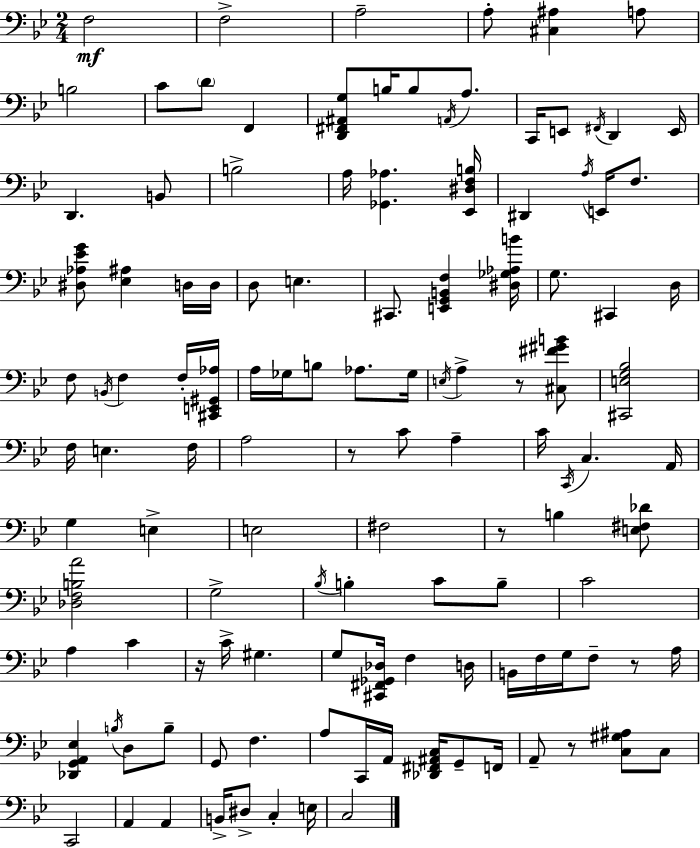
{
  \clef bass
  \numericTimeSignature
  \time 2/4
  \key bes \major
  f2\mf | f2-> | a2-- | a8-. <cis ais>4 a8 | \break b2 | c'8 \parenthesize d'8 f,4 | <d, fis, ais, g>8 b16 b8 \acciaccatura { a,16 } a8. | c,16 e,8 \acciaccatura { fis,16 } d,4 e,16 | \break d,4. b,8 | b2-> | a16 <ges, aes>4. <ees, dis f b>16 | dis,4 \acciaccatura { a16 } e,16 f8. | \break <dis aes ees' g'>8 <ees ais>4 d16 d16 | d8 e4. | cis,8. <e, g, b, f>4 <dis ges aes b'>16 | g8. cis,4 d16 | \break f8 \acciaccatura { b,16 } f4 f16-. <cis, e, gis, aes>16 | a16 ges16 b8 aes8. ges16 | \acciaccatura { e16 } a4-> r8 <cis fis' gis' b'>8 | <cis, e g bes>2 | \break f16 e4. f16 | a2 | r8 c'8 a4-- | c'16 \acciaccatura { c,16 } c4. a,16 | \break g4 e4-> | e2 | fis2 | r8 b4 <e fis des'>8 | \break <des f b a'>2 | g2-> | \acciaccatura { bes16 } b4-. c'8 b8-- | c'2 | \break a4 c'4 | r16 c'16-> gis4. | g8 <cis, fis, ges, des>16 f4 d16 | b,16 f16 g16 f8-- r8 a16 | \break <des, g, a, ees>4 \acciaccatura { b16 } d8 b8-- | g,8 f4. | a8 c,16 a,16 <des, fis, ais, c>16 g,8-- f,16 | a,8-- r8 <c gis ais>8 c8 | \break c,2 | a,4 a,4 | b,16-> dis8-> c4-. e16 | c2 | \break \bar "|."
}